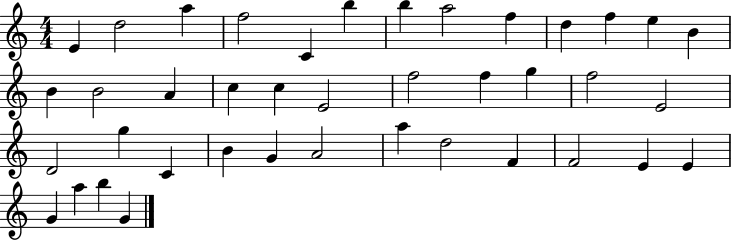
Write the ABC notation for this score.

X:1
T:
M:4/4
L:1/8
K:C
E2 d4 a2 | f4 C2 b2 | b2 a4 f2 | d2 f2 e2 B2 |
B2 B4 A2 | c2 c2 E4 | f4 f2 g2 | f4 E4 |
D4 g2 C2 | B2 G2 A4 | a2 d4 F2 | F4 E2 E2 |
G2 a2 b2 G2 |]